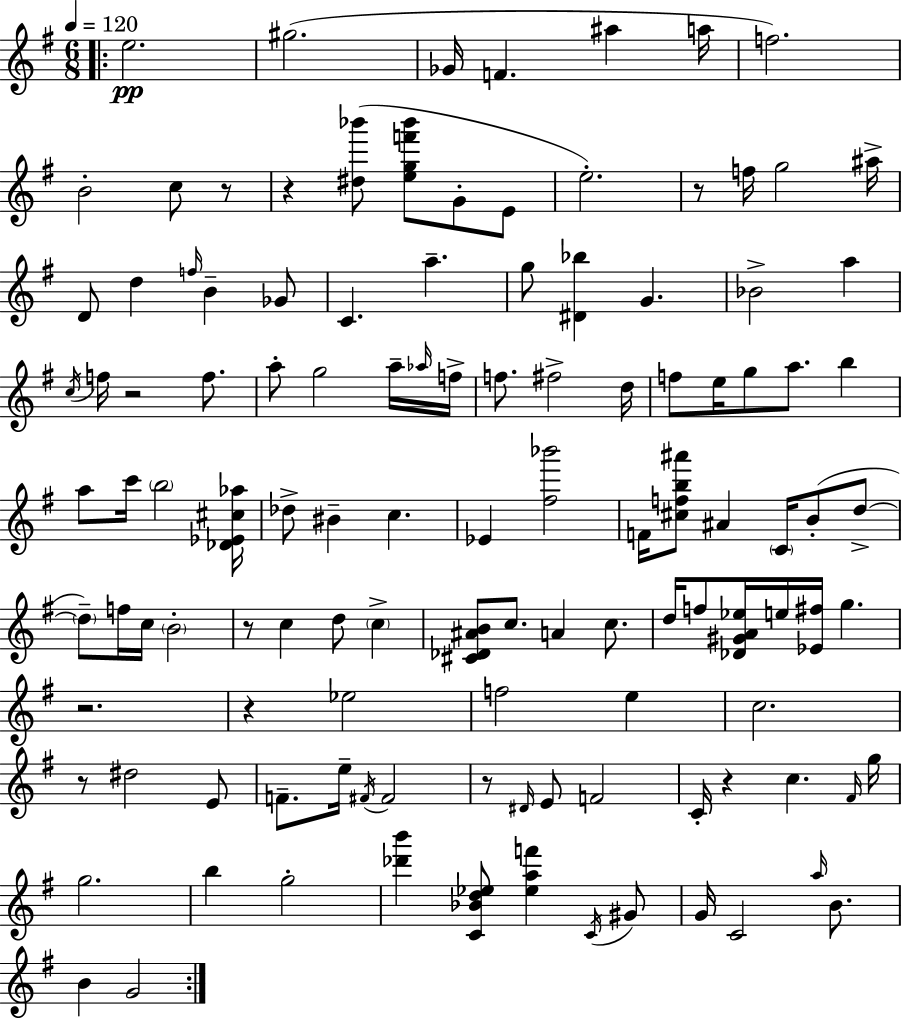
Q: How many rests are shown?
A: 10